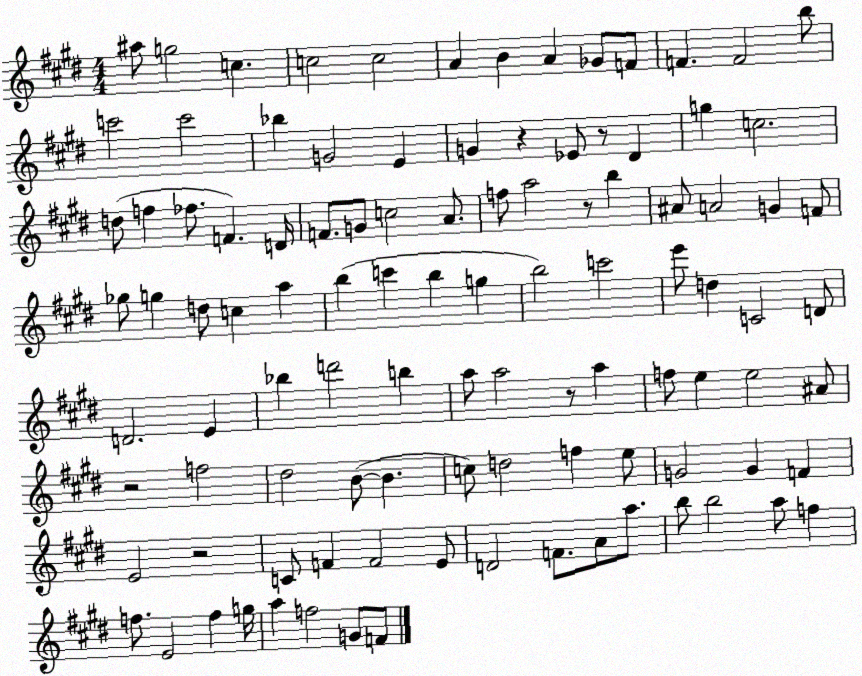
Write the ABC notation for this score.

X:1
T:
M:4/4
L:1/8
K:E
^a =g4 =c3 | =c4 =c4 | A2 B2 A2 _G =F | =F3 =F4 b |
=c'4 =c'4 | _b2 =G4 E2 | =G2 z2 _E z D2 | =g2 =c6 |
(=d =f2 _f3/2 =F3) =D/2 | =F3/2 =G =c4 A3/2 | =f a4 z b2 | ^A =A4 =G2 =F |
_g =g2 =d =c2 a2 | (b2 =c'2 b2 =g2 | b4) =c'4 | e' =d2 =C4 =D |
=D6 E2 | _b2 =d'4 =b2 | a a4 z a2 | =f e2 e4 ^A |
z4 =f4 | d4 (B- B3 | =c) =d4 =f2 e | =G4 =G2 =F2 |
E4 z4 | =C =F2 =F4 E | =D4 =F3/2 A a3/2 | b b4 a =f2 |
=f3/2 E4 =f2 =g/2 | a2 =f4 =G =F |]